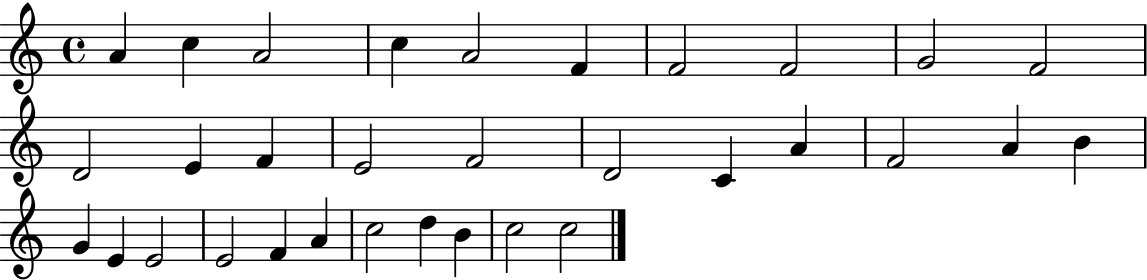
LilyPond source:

{
  \clef treble
  \time 4/4
  \defaultTimeSignature
  \key c \major
  a'4 c''4 a'2 | c''4 a'2 f'4 | f'2 f'2 | g'2 f'2 | \break d'2 e'4 f'4 | e'2 f'2 | d'2 c'4 a'4 | f'2 a'4 b'4 | \break g'4 e'4 e'2 | e'2 f'4 a'4 | c''2 d''4 b'4 | c''2 c''2 | \break \bar "|."
}